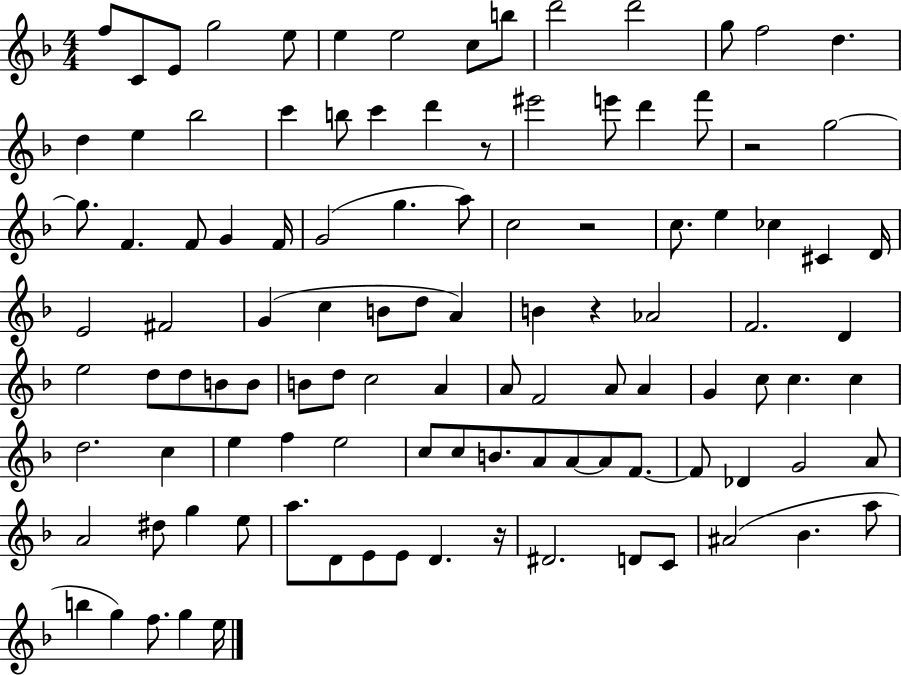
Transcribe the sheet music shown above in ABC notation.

X:1
T:
M:4/4
L:1/8
K:F
f C E g4 e | e2 e4 c =b | d'4 d'4 | g f4 d3 |
d2 e2 b4 | c'2 =b c'2 d'2 z | ^e'4 =e' d'2 f' | z4 g4- |
g3/2 F3 F G2 F/2 | (G4 g3 a) | c4 z4 | c3/2 e2 _c2 ^C2 D/2 |
E4 ^F4 | (G2 c2 =B d A2) | =B2 z2 _A4 | F6 D2 |
e4 d d =B =B | =B d c4 A2 | A F4 A A2 | G2 c c3 c2 |
d6 c2 | e2 f2 e4 | c c =B3/2 A A- A F3/2- | F _D2 G4 A |
A4 ^d g2 e | a3/2 D E E D3 z/2 | ^D6 =D C | (^A4 B3 =a |
=b2 g2) f3/2 g2 e/2 |]